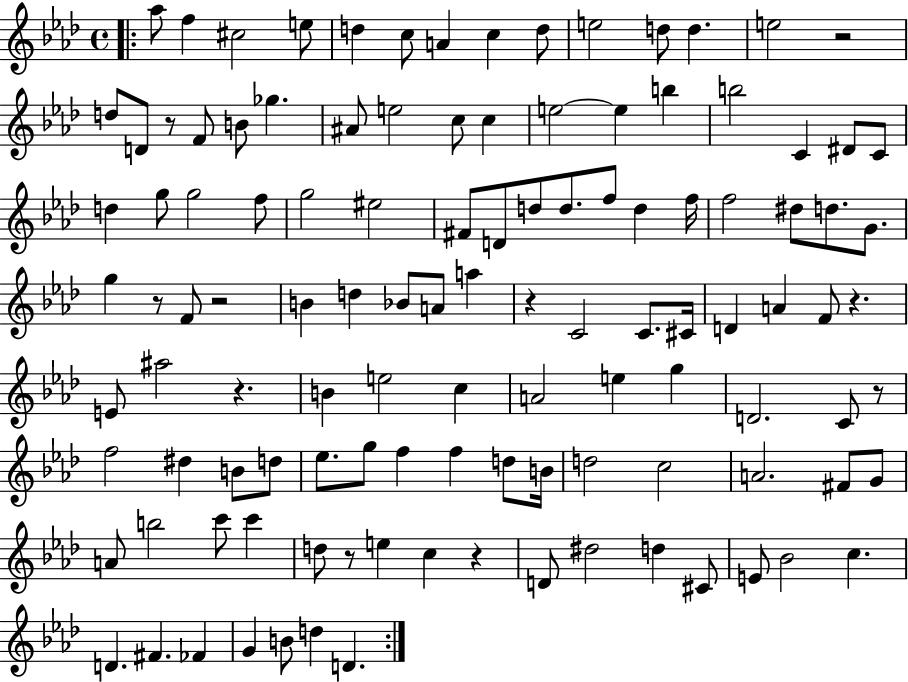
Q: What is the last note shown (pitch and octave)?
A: D4